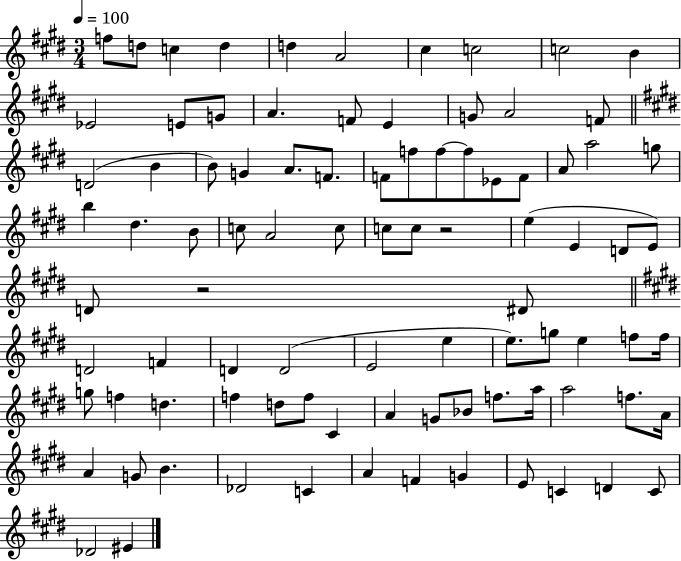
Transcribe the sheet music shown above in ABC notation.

X:1
T:
M:3/4
L:1/8
Q:1/4=100
K:E
=f =d =c2 =d2 | =d2 A4 | c2 =c4 | =c4 B2 |
_E4 =E =G | A3 =F E2 | =G A4 =F ||
K:E
(=D4 B2 | B) =G2 A3/2 =F3/2 | =F =f =f- =f _E =F | A a4 =g |
b2 d3 B | =c A4 =c | =c =c z4 | (e2 E2 =D E) |
=D z4 ^D ||
K:E
=D4 =F2 | =D2 (=D4 | E4 e2 | e3/2) =g e2 =f =f/2 |
=g =f2 =d3 | =f2 =d =f C2 | A2 =G _B =f3/2 a/2 | a4 =f3/2 A/2 |
A2 =G B3 | _D4 =C2 | A2 =F2 =G2 | E =C2 =D2 =C |
_D4 ^E2 |]